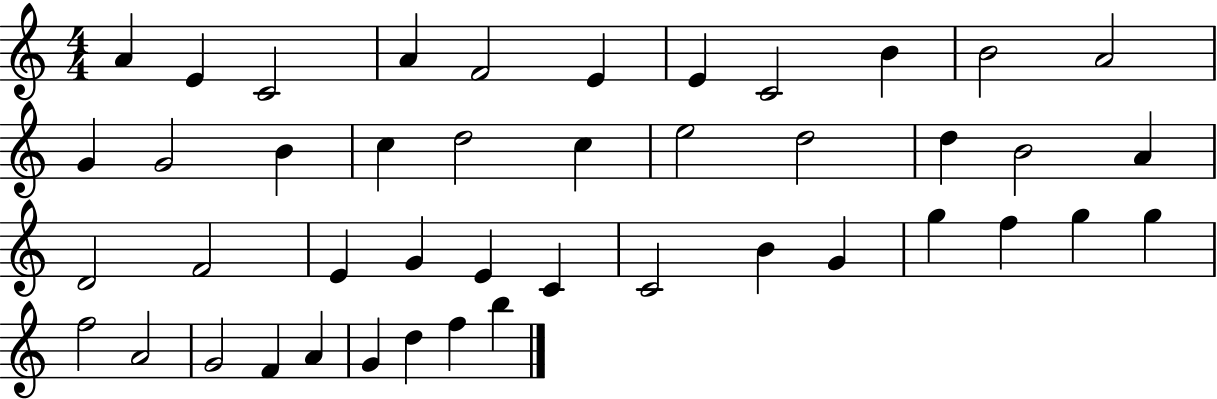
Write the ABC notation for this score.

X:1
T:
M:4/4
L:1/8
K:C
A2 E2 C4 | A2 F4 E2 | E2 C4 B2 | B4 A4 |
G2 G4 B2 | c2 d4 c2 | e4 d4 | d2 B4 A2 |
D4 F4 | E2 G2 E2 C2 | C4 B2 G2 | g2 f2 g2 g2 |
f4 A4 | G4 F2 A2 | G2 d2 f2 b2 |]